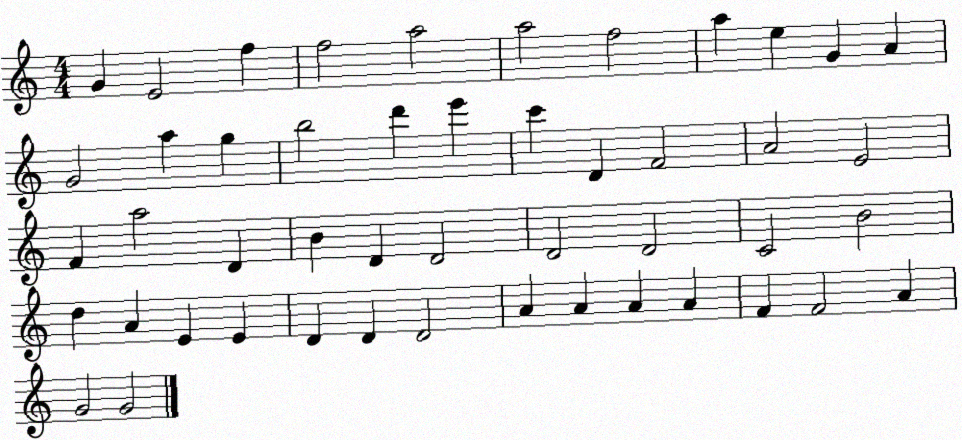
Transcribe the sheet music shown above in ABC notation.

X:1
T:
M:4/4
L:1/8
K:C
G2 E4 f2 | f4 a4 | a4 f4 | a2 e2 G2 A2 |
G4 a2 g2 | b4 d'2 e'2 | c'2 D2 F4 | A4 E4 |
F2 a4 D2 | B2 D2 D4 | D4 D4 | C4 B4 |
d2 A2 E2 E2 | D2 D2 D4 | A2 A2 A2 A2 | F2 F4 A2 |
G4 G4 |]